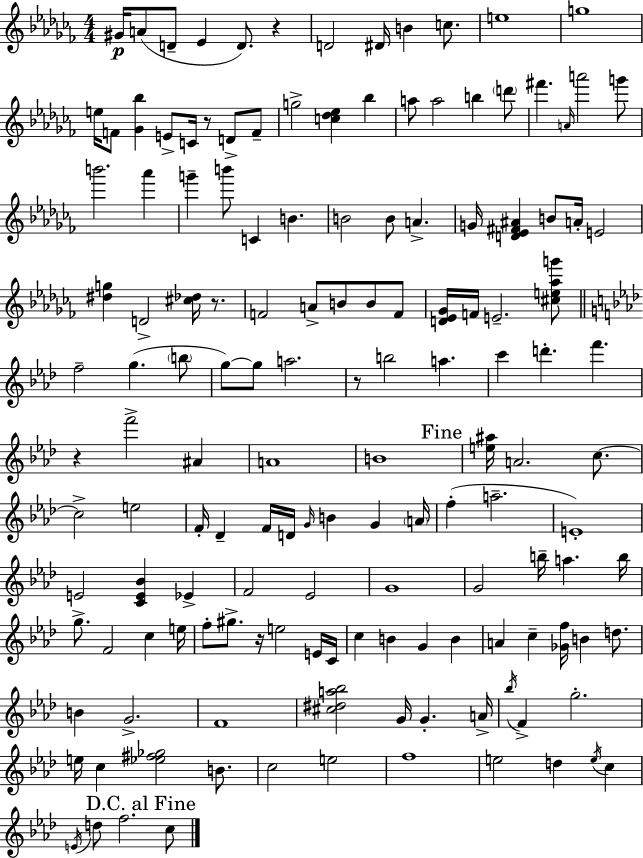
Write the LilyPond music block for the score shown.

{
  \clef treble
  \numericTimeSignature
  \time 4/4
  \key aes \minor
  gis'16\p a'8( d'8-- ees'4 d'8.) r4 | d'2 dis'16 b'4 c''8. | e''1 | g''1 | \break e''16 f'8 <ges' bes''>4 e'8-> c'16 r8 d'8-> f'8-- | g''2-> <c'' des'' ees''>4 bes''4 | a''8 a''2 b''4 \parenthesize d'''8 | fis'''4. \grace { a'16 } a'''2 g'''8 | \break b'''2. aes'''4 | g'''4-- b'''8 c'4 b'4. | b'2 b'8 a'4.-> | g'16 <d' ees' fis' ais'>4 b'8 a'16-. e'2 | \break <dis'' g''>4 d'2-> <cis'' des''>16 r8. | f'2 a'8-> b'8 b'8 f'8 | <d' ees' ges'>16 f'16 e'2.-- <cis'' e'' aes'' g'''>8 | \bar "||" \break \key aes \major f''2-- g''4.( \parenthesize b''8 | g''8~) g''8 a''2. | r8 b''2 a''4. | c'''4 d'''4.-. f'''4. | \break r4 f'''2-> ais'4 | a'1 | b'1 | \once \override Score.RehearsalMark.break-visibility = #begin-of-line-invisible \once \override Score.RehearsalMark.self-alignment-X = #RIGHT \mark "Fine" <e'' ais''>16 a'2. c''8.~ | \break c''2-> e''2 | f'16-. des'4-- f'16 d'16 \grace { g'16 } b'4 g'4 \parenthesize a'16 | f''4-.( a''2.-- | e'1-.) | \break e'2 <c' e' bes'>4 ees'4-> | f'2 ees'2 | g'1 | g'2 b''16-- a''4. b''16 | \break g''8.-> f'2 c''4 e''16 | f''8-. gis''8.-> r16 e''2 e'16 c'16 | c''4 b'4 g'4 b'4 | a'4 c''4-- <ges' f''>16 b'4 d''8. | \break b'4 g'2.-> | f'1 | <cis'' dis'' a'' bes''>2 g'16 g'4.-. a'16-> | \acciaccatura { bes''16 } f'4-> g''2.-. | \break e''16 c''4 <ees'' fis'' ges''>2 b'8. | c''2 e''2 | f''1 | e''2 d''4 \acciaccatura { e''16 } c''4 | \break \acciaccatura { e'16 } d''8 f''2. c''8 | \once \override Score.RehearsalMark.break-visibility = #begin-of-line-invisible \once \override Score.RehearsalMark.self-alignment-X = #RIGHT \mark "D.C. al Fine" \bar "|."
}